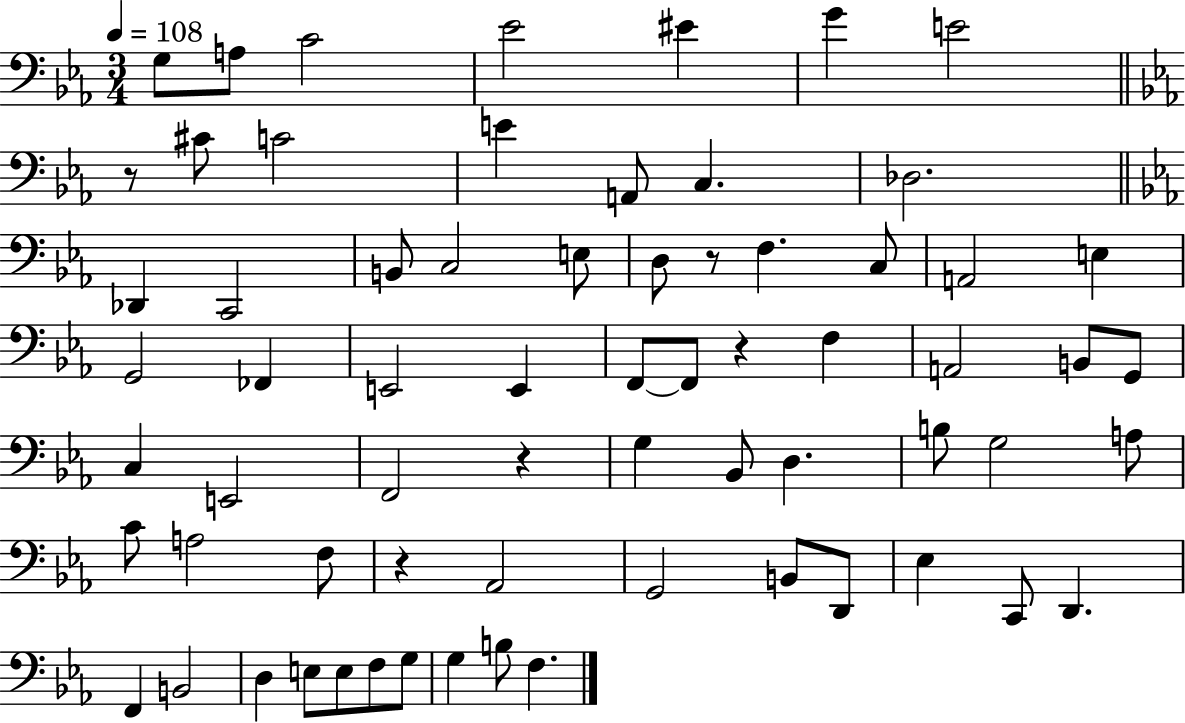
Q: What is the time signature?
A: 3/4